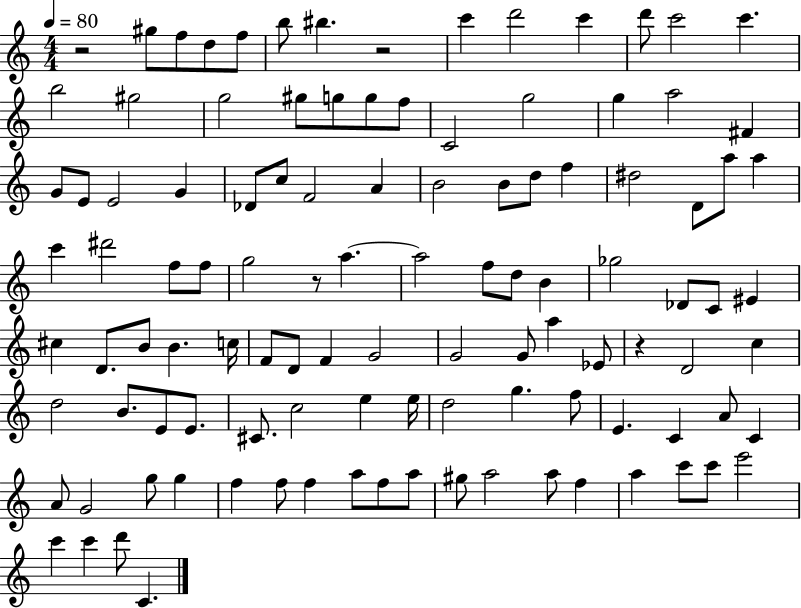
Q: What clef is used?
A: treble